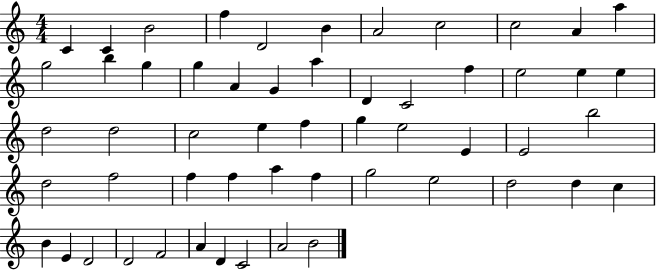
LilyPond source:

{
  \clef treble
  \numericTimeSignature
  \time 4/4
  \key c \major
  c'4 c'4 b'2 | f''4 d'2 b'4 | a'2 c''2 | c''2 a'4 a''4 | \break g''2 b''4 g''4 | g''4 a'4 g'4 a''4 | d'4 c'2 f''4 | e''2 e''4 e''4 | \break d''2 d''2 | c''2 e''4 f''4 | g''4 e''2 e'4 | e'2 b''2 | \break d''2 f''2 | f''4 f''4 a''4 f''4 | g''2 e''2 | d''2 d''4 c''4 | \break b'4 e'4 d'2 | d'2 f'2 | a'4 d'4 c'2 | a'2 b'2 | \break \bar "|."
}